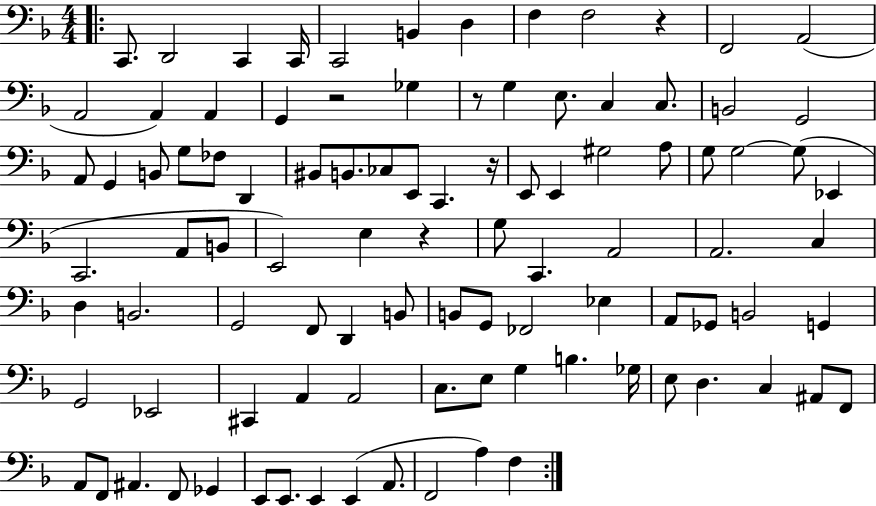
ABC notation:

X:1
T:
M:4/4
L:1/8
K:F clef=bass
|: C,,3/2 D,,4 C,,2 C,,/2 | C,,4 =B,,2 D,2 | F,2 F,4 z2 | F,,4 (A,,4 |
A,,4 A,,2) A,,2 | G,,2 z4 _G,2 | z G,2 E,3/2 C,2 C,3/2 | =B,,4 G,,4 |
A,, G,,2 =B,, G, _F, D,,2 | ^B,, =B,,3/2 _C, E,, =C,,3 z/2 | E,, E,,2 ^G,4 A, | G, G,4- (G, _E,,2 |
C,,6 A,, =B,, | E,,4) E,2 z2 | G, C,,3 A,,4 | A,,6 C,2 |
D,2 =B,,6 | G,,4 F,, D,,2 =B,, | =B,, G,, _F,,4 _E,2 | A,, _G,, =B,,4 =G,,2 |
G,,4 _E,,4 | ^C,,2 A,,2 A,,4 | C,3/2 E, G,2 =B,3 _G,/2 | E, D,3 C,2 ^A,, F,, |
A,, F,, ^A,,3 F,, _G,,2 | E,, E,,3/2 E,,2 (E,,2 A,,3/2 | F,,4 A,2) F,2 :|